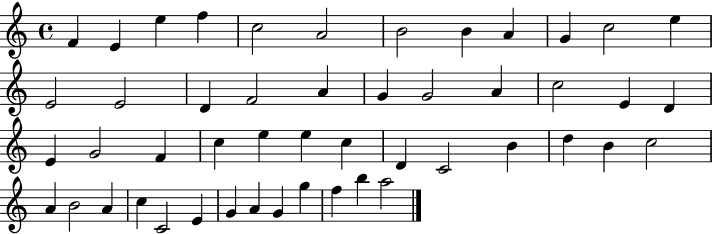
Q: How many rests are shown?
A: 0